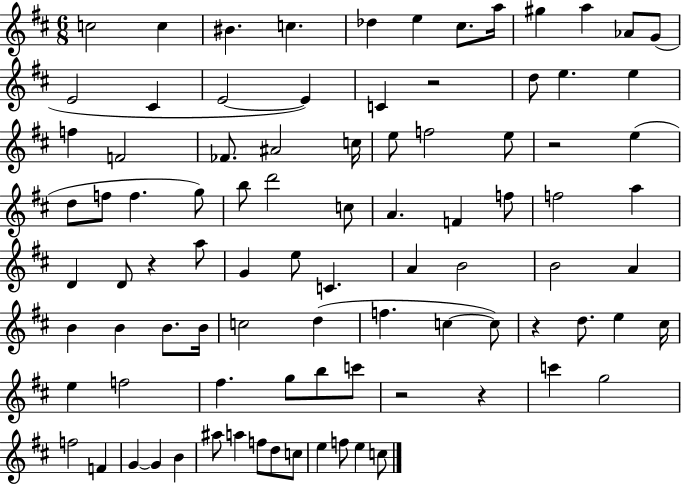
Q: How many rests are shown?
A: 6